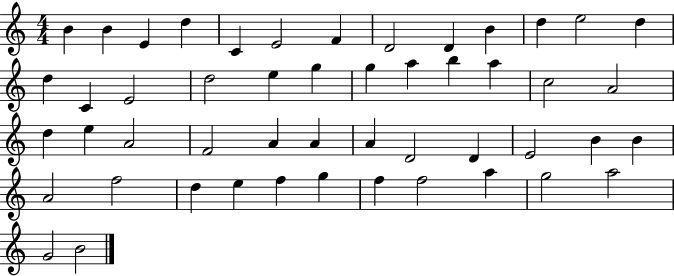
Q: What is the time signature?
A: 4/4